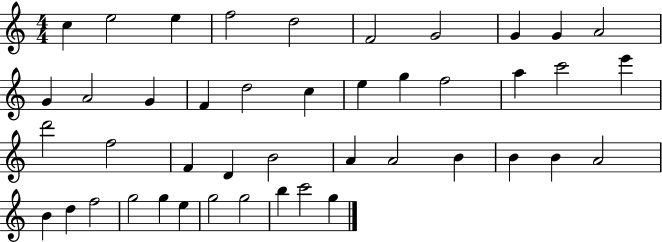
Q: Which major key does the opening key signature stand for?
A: C major